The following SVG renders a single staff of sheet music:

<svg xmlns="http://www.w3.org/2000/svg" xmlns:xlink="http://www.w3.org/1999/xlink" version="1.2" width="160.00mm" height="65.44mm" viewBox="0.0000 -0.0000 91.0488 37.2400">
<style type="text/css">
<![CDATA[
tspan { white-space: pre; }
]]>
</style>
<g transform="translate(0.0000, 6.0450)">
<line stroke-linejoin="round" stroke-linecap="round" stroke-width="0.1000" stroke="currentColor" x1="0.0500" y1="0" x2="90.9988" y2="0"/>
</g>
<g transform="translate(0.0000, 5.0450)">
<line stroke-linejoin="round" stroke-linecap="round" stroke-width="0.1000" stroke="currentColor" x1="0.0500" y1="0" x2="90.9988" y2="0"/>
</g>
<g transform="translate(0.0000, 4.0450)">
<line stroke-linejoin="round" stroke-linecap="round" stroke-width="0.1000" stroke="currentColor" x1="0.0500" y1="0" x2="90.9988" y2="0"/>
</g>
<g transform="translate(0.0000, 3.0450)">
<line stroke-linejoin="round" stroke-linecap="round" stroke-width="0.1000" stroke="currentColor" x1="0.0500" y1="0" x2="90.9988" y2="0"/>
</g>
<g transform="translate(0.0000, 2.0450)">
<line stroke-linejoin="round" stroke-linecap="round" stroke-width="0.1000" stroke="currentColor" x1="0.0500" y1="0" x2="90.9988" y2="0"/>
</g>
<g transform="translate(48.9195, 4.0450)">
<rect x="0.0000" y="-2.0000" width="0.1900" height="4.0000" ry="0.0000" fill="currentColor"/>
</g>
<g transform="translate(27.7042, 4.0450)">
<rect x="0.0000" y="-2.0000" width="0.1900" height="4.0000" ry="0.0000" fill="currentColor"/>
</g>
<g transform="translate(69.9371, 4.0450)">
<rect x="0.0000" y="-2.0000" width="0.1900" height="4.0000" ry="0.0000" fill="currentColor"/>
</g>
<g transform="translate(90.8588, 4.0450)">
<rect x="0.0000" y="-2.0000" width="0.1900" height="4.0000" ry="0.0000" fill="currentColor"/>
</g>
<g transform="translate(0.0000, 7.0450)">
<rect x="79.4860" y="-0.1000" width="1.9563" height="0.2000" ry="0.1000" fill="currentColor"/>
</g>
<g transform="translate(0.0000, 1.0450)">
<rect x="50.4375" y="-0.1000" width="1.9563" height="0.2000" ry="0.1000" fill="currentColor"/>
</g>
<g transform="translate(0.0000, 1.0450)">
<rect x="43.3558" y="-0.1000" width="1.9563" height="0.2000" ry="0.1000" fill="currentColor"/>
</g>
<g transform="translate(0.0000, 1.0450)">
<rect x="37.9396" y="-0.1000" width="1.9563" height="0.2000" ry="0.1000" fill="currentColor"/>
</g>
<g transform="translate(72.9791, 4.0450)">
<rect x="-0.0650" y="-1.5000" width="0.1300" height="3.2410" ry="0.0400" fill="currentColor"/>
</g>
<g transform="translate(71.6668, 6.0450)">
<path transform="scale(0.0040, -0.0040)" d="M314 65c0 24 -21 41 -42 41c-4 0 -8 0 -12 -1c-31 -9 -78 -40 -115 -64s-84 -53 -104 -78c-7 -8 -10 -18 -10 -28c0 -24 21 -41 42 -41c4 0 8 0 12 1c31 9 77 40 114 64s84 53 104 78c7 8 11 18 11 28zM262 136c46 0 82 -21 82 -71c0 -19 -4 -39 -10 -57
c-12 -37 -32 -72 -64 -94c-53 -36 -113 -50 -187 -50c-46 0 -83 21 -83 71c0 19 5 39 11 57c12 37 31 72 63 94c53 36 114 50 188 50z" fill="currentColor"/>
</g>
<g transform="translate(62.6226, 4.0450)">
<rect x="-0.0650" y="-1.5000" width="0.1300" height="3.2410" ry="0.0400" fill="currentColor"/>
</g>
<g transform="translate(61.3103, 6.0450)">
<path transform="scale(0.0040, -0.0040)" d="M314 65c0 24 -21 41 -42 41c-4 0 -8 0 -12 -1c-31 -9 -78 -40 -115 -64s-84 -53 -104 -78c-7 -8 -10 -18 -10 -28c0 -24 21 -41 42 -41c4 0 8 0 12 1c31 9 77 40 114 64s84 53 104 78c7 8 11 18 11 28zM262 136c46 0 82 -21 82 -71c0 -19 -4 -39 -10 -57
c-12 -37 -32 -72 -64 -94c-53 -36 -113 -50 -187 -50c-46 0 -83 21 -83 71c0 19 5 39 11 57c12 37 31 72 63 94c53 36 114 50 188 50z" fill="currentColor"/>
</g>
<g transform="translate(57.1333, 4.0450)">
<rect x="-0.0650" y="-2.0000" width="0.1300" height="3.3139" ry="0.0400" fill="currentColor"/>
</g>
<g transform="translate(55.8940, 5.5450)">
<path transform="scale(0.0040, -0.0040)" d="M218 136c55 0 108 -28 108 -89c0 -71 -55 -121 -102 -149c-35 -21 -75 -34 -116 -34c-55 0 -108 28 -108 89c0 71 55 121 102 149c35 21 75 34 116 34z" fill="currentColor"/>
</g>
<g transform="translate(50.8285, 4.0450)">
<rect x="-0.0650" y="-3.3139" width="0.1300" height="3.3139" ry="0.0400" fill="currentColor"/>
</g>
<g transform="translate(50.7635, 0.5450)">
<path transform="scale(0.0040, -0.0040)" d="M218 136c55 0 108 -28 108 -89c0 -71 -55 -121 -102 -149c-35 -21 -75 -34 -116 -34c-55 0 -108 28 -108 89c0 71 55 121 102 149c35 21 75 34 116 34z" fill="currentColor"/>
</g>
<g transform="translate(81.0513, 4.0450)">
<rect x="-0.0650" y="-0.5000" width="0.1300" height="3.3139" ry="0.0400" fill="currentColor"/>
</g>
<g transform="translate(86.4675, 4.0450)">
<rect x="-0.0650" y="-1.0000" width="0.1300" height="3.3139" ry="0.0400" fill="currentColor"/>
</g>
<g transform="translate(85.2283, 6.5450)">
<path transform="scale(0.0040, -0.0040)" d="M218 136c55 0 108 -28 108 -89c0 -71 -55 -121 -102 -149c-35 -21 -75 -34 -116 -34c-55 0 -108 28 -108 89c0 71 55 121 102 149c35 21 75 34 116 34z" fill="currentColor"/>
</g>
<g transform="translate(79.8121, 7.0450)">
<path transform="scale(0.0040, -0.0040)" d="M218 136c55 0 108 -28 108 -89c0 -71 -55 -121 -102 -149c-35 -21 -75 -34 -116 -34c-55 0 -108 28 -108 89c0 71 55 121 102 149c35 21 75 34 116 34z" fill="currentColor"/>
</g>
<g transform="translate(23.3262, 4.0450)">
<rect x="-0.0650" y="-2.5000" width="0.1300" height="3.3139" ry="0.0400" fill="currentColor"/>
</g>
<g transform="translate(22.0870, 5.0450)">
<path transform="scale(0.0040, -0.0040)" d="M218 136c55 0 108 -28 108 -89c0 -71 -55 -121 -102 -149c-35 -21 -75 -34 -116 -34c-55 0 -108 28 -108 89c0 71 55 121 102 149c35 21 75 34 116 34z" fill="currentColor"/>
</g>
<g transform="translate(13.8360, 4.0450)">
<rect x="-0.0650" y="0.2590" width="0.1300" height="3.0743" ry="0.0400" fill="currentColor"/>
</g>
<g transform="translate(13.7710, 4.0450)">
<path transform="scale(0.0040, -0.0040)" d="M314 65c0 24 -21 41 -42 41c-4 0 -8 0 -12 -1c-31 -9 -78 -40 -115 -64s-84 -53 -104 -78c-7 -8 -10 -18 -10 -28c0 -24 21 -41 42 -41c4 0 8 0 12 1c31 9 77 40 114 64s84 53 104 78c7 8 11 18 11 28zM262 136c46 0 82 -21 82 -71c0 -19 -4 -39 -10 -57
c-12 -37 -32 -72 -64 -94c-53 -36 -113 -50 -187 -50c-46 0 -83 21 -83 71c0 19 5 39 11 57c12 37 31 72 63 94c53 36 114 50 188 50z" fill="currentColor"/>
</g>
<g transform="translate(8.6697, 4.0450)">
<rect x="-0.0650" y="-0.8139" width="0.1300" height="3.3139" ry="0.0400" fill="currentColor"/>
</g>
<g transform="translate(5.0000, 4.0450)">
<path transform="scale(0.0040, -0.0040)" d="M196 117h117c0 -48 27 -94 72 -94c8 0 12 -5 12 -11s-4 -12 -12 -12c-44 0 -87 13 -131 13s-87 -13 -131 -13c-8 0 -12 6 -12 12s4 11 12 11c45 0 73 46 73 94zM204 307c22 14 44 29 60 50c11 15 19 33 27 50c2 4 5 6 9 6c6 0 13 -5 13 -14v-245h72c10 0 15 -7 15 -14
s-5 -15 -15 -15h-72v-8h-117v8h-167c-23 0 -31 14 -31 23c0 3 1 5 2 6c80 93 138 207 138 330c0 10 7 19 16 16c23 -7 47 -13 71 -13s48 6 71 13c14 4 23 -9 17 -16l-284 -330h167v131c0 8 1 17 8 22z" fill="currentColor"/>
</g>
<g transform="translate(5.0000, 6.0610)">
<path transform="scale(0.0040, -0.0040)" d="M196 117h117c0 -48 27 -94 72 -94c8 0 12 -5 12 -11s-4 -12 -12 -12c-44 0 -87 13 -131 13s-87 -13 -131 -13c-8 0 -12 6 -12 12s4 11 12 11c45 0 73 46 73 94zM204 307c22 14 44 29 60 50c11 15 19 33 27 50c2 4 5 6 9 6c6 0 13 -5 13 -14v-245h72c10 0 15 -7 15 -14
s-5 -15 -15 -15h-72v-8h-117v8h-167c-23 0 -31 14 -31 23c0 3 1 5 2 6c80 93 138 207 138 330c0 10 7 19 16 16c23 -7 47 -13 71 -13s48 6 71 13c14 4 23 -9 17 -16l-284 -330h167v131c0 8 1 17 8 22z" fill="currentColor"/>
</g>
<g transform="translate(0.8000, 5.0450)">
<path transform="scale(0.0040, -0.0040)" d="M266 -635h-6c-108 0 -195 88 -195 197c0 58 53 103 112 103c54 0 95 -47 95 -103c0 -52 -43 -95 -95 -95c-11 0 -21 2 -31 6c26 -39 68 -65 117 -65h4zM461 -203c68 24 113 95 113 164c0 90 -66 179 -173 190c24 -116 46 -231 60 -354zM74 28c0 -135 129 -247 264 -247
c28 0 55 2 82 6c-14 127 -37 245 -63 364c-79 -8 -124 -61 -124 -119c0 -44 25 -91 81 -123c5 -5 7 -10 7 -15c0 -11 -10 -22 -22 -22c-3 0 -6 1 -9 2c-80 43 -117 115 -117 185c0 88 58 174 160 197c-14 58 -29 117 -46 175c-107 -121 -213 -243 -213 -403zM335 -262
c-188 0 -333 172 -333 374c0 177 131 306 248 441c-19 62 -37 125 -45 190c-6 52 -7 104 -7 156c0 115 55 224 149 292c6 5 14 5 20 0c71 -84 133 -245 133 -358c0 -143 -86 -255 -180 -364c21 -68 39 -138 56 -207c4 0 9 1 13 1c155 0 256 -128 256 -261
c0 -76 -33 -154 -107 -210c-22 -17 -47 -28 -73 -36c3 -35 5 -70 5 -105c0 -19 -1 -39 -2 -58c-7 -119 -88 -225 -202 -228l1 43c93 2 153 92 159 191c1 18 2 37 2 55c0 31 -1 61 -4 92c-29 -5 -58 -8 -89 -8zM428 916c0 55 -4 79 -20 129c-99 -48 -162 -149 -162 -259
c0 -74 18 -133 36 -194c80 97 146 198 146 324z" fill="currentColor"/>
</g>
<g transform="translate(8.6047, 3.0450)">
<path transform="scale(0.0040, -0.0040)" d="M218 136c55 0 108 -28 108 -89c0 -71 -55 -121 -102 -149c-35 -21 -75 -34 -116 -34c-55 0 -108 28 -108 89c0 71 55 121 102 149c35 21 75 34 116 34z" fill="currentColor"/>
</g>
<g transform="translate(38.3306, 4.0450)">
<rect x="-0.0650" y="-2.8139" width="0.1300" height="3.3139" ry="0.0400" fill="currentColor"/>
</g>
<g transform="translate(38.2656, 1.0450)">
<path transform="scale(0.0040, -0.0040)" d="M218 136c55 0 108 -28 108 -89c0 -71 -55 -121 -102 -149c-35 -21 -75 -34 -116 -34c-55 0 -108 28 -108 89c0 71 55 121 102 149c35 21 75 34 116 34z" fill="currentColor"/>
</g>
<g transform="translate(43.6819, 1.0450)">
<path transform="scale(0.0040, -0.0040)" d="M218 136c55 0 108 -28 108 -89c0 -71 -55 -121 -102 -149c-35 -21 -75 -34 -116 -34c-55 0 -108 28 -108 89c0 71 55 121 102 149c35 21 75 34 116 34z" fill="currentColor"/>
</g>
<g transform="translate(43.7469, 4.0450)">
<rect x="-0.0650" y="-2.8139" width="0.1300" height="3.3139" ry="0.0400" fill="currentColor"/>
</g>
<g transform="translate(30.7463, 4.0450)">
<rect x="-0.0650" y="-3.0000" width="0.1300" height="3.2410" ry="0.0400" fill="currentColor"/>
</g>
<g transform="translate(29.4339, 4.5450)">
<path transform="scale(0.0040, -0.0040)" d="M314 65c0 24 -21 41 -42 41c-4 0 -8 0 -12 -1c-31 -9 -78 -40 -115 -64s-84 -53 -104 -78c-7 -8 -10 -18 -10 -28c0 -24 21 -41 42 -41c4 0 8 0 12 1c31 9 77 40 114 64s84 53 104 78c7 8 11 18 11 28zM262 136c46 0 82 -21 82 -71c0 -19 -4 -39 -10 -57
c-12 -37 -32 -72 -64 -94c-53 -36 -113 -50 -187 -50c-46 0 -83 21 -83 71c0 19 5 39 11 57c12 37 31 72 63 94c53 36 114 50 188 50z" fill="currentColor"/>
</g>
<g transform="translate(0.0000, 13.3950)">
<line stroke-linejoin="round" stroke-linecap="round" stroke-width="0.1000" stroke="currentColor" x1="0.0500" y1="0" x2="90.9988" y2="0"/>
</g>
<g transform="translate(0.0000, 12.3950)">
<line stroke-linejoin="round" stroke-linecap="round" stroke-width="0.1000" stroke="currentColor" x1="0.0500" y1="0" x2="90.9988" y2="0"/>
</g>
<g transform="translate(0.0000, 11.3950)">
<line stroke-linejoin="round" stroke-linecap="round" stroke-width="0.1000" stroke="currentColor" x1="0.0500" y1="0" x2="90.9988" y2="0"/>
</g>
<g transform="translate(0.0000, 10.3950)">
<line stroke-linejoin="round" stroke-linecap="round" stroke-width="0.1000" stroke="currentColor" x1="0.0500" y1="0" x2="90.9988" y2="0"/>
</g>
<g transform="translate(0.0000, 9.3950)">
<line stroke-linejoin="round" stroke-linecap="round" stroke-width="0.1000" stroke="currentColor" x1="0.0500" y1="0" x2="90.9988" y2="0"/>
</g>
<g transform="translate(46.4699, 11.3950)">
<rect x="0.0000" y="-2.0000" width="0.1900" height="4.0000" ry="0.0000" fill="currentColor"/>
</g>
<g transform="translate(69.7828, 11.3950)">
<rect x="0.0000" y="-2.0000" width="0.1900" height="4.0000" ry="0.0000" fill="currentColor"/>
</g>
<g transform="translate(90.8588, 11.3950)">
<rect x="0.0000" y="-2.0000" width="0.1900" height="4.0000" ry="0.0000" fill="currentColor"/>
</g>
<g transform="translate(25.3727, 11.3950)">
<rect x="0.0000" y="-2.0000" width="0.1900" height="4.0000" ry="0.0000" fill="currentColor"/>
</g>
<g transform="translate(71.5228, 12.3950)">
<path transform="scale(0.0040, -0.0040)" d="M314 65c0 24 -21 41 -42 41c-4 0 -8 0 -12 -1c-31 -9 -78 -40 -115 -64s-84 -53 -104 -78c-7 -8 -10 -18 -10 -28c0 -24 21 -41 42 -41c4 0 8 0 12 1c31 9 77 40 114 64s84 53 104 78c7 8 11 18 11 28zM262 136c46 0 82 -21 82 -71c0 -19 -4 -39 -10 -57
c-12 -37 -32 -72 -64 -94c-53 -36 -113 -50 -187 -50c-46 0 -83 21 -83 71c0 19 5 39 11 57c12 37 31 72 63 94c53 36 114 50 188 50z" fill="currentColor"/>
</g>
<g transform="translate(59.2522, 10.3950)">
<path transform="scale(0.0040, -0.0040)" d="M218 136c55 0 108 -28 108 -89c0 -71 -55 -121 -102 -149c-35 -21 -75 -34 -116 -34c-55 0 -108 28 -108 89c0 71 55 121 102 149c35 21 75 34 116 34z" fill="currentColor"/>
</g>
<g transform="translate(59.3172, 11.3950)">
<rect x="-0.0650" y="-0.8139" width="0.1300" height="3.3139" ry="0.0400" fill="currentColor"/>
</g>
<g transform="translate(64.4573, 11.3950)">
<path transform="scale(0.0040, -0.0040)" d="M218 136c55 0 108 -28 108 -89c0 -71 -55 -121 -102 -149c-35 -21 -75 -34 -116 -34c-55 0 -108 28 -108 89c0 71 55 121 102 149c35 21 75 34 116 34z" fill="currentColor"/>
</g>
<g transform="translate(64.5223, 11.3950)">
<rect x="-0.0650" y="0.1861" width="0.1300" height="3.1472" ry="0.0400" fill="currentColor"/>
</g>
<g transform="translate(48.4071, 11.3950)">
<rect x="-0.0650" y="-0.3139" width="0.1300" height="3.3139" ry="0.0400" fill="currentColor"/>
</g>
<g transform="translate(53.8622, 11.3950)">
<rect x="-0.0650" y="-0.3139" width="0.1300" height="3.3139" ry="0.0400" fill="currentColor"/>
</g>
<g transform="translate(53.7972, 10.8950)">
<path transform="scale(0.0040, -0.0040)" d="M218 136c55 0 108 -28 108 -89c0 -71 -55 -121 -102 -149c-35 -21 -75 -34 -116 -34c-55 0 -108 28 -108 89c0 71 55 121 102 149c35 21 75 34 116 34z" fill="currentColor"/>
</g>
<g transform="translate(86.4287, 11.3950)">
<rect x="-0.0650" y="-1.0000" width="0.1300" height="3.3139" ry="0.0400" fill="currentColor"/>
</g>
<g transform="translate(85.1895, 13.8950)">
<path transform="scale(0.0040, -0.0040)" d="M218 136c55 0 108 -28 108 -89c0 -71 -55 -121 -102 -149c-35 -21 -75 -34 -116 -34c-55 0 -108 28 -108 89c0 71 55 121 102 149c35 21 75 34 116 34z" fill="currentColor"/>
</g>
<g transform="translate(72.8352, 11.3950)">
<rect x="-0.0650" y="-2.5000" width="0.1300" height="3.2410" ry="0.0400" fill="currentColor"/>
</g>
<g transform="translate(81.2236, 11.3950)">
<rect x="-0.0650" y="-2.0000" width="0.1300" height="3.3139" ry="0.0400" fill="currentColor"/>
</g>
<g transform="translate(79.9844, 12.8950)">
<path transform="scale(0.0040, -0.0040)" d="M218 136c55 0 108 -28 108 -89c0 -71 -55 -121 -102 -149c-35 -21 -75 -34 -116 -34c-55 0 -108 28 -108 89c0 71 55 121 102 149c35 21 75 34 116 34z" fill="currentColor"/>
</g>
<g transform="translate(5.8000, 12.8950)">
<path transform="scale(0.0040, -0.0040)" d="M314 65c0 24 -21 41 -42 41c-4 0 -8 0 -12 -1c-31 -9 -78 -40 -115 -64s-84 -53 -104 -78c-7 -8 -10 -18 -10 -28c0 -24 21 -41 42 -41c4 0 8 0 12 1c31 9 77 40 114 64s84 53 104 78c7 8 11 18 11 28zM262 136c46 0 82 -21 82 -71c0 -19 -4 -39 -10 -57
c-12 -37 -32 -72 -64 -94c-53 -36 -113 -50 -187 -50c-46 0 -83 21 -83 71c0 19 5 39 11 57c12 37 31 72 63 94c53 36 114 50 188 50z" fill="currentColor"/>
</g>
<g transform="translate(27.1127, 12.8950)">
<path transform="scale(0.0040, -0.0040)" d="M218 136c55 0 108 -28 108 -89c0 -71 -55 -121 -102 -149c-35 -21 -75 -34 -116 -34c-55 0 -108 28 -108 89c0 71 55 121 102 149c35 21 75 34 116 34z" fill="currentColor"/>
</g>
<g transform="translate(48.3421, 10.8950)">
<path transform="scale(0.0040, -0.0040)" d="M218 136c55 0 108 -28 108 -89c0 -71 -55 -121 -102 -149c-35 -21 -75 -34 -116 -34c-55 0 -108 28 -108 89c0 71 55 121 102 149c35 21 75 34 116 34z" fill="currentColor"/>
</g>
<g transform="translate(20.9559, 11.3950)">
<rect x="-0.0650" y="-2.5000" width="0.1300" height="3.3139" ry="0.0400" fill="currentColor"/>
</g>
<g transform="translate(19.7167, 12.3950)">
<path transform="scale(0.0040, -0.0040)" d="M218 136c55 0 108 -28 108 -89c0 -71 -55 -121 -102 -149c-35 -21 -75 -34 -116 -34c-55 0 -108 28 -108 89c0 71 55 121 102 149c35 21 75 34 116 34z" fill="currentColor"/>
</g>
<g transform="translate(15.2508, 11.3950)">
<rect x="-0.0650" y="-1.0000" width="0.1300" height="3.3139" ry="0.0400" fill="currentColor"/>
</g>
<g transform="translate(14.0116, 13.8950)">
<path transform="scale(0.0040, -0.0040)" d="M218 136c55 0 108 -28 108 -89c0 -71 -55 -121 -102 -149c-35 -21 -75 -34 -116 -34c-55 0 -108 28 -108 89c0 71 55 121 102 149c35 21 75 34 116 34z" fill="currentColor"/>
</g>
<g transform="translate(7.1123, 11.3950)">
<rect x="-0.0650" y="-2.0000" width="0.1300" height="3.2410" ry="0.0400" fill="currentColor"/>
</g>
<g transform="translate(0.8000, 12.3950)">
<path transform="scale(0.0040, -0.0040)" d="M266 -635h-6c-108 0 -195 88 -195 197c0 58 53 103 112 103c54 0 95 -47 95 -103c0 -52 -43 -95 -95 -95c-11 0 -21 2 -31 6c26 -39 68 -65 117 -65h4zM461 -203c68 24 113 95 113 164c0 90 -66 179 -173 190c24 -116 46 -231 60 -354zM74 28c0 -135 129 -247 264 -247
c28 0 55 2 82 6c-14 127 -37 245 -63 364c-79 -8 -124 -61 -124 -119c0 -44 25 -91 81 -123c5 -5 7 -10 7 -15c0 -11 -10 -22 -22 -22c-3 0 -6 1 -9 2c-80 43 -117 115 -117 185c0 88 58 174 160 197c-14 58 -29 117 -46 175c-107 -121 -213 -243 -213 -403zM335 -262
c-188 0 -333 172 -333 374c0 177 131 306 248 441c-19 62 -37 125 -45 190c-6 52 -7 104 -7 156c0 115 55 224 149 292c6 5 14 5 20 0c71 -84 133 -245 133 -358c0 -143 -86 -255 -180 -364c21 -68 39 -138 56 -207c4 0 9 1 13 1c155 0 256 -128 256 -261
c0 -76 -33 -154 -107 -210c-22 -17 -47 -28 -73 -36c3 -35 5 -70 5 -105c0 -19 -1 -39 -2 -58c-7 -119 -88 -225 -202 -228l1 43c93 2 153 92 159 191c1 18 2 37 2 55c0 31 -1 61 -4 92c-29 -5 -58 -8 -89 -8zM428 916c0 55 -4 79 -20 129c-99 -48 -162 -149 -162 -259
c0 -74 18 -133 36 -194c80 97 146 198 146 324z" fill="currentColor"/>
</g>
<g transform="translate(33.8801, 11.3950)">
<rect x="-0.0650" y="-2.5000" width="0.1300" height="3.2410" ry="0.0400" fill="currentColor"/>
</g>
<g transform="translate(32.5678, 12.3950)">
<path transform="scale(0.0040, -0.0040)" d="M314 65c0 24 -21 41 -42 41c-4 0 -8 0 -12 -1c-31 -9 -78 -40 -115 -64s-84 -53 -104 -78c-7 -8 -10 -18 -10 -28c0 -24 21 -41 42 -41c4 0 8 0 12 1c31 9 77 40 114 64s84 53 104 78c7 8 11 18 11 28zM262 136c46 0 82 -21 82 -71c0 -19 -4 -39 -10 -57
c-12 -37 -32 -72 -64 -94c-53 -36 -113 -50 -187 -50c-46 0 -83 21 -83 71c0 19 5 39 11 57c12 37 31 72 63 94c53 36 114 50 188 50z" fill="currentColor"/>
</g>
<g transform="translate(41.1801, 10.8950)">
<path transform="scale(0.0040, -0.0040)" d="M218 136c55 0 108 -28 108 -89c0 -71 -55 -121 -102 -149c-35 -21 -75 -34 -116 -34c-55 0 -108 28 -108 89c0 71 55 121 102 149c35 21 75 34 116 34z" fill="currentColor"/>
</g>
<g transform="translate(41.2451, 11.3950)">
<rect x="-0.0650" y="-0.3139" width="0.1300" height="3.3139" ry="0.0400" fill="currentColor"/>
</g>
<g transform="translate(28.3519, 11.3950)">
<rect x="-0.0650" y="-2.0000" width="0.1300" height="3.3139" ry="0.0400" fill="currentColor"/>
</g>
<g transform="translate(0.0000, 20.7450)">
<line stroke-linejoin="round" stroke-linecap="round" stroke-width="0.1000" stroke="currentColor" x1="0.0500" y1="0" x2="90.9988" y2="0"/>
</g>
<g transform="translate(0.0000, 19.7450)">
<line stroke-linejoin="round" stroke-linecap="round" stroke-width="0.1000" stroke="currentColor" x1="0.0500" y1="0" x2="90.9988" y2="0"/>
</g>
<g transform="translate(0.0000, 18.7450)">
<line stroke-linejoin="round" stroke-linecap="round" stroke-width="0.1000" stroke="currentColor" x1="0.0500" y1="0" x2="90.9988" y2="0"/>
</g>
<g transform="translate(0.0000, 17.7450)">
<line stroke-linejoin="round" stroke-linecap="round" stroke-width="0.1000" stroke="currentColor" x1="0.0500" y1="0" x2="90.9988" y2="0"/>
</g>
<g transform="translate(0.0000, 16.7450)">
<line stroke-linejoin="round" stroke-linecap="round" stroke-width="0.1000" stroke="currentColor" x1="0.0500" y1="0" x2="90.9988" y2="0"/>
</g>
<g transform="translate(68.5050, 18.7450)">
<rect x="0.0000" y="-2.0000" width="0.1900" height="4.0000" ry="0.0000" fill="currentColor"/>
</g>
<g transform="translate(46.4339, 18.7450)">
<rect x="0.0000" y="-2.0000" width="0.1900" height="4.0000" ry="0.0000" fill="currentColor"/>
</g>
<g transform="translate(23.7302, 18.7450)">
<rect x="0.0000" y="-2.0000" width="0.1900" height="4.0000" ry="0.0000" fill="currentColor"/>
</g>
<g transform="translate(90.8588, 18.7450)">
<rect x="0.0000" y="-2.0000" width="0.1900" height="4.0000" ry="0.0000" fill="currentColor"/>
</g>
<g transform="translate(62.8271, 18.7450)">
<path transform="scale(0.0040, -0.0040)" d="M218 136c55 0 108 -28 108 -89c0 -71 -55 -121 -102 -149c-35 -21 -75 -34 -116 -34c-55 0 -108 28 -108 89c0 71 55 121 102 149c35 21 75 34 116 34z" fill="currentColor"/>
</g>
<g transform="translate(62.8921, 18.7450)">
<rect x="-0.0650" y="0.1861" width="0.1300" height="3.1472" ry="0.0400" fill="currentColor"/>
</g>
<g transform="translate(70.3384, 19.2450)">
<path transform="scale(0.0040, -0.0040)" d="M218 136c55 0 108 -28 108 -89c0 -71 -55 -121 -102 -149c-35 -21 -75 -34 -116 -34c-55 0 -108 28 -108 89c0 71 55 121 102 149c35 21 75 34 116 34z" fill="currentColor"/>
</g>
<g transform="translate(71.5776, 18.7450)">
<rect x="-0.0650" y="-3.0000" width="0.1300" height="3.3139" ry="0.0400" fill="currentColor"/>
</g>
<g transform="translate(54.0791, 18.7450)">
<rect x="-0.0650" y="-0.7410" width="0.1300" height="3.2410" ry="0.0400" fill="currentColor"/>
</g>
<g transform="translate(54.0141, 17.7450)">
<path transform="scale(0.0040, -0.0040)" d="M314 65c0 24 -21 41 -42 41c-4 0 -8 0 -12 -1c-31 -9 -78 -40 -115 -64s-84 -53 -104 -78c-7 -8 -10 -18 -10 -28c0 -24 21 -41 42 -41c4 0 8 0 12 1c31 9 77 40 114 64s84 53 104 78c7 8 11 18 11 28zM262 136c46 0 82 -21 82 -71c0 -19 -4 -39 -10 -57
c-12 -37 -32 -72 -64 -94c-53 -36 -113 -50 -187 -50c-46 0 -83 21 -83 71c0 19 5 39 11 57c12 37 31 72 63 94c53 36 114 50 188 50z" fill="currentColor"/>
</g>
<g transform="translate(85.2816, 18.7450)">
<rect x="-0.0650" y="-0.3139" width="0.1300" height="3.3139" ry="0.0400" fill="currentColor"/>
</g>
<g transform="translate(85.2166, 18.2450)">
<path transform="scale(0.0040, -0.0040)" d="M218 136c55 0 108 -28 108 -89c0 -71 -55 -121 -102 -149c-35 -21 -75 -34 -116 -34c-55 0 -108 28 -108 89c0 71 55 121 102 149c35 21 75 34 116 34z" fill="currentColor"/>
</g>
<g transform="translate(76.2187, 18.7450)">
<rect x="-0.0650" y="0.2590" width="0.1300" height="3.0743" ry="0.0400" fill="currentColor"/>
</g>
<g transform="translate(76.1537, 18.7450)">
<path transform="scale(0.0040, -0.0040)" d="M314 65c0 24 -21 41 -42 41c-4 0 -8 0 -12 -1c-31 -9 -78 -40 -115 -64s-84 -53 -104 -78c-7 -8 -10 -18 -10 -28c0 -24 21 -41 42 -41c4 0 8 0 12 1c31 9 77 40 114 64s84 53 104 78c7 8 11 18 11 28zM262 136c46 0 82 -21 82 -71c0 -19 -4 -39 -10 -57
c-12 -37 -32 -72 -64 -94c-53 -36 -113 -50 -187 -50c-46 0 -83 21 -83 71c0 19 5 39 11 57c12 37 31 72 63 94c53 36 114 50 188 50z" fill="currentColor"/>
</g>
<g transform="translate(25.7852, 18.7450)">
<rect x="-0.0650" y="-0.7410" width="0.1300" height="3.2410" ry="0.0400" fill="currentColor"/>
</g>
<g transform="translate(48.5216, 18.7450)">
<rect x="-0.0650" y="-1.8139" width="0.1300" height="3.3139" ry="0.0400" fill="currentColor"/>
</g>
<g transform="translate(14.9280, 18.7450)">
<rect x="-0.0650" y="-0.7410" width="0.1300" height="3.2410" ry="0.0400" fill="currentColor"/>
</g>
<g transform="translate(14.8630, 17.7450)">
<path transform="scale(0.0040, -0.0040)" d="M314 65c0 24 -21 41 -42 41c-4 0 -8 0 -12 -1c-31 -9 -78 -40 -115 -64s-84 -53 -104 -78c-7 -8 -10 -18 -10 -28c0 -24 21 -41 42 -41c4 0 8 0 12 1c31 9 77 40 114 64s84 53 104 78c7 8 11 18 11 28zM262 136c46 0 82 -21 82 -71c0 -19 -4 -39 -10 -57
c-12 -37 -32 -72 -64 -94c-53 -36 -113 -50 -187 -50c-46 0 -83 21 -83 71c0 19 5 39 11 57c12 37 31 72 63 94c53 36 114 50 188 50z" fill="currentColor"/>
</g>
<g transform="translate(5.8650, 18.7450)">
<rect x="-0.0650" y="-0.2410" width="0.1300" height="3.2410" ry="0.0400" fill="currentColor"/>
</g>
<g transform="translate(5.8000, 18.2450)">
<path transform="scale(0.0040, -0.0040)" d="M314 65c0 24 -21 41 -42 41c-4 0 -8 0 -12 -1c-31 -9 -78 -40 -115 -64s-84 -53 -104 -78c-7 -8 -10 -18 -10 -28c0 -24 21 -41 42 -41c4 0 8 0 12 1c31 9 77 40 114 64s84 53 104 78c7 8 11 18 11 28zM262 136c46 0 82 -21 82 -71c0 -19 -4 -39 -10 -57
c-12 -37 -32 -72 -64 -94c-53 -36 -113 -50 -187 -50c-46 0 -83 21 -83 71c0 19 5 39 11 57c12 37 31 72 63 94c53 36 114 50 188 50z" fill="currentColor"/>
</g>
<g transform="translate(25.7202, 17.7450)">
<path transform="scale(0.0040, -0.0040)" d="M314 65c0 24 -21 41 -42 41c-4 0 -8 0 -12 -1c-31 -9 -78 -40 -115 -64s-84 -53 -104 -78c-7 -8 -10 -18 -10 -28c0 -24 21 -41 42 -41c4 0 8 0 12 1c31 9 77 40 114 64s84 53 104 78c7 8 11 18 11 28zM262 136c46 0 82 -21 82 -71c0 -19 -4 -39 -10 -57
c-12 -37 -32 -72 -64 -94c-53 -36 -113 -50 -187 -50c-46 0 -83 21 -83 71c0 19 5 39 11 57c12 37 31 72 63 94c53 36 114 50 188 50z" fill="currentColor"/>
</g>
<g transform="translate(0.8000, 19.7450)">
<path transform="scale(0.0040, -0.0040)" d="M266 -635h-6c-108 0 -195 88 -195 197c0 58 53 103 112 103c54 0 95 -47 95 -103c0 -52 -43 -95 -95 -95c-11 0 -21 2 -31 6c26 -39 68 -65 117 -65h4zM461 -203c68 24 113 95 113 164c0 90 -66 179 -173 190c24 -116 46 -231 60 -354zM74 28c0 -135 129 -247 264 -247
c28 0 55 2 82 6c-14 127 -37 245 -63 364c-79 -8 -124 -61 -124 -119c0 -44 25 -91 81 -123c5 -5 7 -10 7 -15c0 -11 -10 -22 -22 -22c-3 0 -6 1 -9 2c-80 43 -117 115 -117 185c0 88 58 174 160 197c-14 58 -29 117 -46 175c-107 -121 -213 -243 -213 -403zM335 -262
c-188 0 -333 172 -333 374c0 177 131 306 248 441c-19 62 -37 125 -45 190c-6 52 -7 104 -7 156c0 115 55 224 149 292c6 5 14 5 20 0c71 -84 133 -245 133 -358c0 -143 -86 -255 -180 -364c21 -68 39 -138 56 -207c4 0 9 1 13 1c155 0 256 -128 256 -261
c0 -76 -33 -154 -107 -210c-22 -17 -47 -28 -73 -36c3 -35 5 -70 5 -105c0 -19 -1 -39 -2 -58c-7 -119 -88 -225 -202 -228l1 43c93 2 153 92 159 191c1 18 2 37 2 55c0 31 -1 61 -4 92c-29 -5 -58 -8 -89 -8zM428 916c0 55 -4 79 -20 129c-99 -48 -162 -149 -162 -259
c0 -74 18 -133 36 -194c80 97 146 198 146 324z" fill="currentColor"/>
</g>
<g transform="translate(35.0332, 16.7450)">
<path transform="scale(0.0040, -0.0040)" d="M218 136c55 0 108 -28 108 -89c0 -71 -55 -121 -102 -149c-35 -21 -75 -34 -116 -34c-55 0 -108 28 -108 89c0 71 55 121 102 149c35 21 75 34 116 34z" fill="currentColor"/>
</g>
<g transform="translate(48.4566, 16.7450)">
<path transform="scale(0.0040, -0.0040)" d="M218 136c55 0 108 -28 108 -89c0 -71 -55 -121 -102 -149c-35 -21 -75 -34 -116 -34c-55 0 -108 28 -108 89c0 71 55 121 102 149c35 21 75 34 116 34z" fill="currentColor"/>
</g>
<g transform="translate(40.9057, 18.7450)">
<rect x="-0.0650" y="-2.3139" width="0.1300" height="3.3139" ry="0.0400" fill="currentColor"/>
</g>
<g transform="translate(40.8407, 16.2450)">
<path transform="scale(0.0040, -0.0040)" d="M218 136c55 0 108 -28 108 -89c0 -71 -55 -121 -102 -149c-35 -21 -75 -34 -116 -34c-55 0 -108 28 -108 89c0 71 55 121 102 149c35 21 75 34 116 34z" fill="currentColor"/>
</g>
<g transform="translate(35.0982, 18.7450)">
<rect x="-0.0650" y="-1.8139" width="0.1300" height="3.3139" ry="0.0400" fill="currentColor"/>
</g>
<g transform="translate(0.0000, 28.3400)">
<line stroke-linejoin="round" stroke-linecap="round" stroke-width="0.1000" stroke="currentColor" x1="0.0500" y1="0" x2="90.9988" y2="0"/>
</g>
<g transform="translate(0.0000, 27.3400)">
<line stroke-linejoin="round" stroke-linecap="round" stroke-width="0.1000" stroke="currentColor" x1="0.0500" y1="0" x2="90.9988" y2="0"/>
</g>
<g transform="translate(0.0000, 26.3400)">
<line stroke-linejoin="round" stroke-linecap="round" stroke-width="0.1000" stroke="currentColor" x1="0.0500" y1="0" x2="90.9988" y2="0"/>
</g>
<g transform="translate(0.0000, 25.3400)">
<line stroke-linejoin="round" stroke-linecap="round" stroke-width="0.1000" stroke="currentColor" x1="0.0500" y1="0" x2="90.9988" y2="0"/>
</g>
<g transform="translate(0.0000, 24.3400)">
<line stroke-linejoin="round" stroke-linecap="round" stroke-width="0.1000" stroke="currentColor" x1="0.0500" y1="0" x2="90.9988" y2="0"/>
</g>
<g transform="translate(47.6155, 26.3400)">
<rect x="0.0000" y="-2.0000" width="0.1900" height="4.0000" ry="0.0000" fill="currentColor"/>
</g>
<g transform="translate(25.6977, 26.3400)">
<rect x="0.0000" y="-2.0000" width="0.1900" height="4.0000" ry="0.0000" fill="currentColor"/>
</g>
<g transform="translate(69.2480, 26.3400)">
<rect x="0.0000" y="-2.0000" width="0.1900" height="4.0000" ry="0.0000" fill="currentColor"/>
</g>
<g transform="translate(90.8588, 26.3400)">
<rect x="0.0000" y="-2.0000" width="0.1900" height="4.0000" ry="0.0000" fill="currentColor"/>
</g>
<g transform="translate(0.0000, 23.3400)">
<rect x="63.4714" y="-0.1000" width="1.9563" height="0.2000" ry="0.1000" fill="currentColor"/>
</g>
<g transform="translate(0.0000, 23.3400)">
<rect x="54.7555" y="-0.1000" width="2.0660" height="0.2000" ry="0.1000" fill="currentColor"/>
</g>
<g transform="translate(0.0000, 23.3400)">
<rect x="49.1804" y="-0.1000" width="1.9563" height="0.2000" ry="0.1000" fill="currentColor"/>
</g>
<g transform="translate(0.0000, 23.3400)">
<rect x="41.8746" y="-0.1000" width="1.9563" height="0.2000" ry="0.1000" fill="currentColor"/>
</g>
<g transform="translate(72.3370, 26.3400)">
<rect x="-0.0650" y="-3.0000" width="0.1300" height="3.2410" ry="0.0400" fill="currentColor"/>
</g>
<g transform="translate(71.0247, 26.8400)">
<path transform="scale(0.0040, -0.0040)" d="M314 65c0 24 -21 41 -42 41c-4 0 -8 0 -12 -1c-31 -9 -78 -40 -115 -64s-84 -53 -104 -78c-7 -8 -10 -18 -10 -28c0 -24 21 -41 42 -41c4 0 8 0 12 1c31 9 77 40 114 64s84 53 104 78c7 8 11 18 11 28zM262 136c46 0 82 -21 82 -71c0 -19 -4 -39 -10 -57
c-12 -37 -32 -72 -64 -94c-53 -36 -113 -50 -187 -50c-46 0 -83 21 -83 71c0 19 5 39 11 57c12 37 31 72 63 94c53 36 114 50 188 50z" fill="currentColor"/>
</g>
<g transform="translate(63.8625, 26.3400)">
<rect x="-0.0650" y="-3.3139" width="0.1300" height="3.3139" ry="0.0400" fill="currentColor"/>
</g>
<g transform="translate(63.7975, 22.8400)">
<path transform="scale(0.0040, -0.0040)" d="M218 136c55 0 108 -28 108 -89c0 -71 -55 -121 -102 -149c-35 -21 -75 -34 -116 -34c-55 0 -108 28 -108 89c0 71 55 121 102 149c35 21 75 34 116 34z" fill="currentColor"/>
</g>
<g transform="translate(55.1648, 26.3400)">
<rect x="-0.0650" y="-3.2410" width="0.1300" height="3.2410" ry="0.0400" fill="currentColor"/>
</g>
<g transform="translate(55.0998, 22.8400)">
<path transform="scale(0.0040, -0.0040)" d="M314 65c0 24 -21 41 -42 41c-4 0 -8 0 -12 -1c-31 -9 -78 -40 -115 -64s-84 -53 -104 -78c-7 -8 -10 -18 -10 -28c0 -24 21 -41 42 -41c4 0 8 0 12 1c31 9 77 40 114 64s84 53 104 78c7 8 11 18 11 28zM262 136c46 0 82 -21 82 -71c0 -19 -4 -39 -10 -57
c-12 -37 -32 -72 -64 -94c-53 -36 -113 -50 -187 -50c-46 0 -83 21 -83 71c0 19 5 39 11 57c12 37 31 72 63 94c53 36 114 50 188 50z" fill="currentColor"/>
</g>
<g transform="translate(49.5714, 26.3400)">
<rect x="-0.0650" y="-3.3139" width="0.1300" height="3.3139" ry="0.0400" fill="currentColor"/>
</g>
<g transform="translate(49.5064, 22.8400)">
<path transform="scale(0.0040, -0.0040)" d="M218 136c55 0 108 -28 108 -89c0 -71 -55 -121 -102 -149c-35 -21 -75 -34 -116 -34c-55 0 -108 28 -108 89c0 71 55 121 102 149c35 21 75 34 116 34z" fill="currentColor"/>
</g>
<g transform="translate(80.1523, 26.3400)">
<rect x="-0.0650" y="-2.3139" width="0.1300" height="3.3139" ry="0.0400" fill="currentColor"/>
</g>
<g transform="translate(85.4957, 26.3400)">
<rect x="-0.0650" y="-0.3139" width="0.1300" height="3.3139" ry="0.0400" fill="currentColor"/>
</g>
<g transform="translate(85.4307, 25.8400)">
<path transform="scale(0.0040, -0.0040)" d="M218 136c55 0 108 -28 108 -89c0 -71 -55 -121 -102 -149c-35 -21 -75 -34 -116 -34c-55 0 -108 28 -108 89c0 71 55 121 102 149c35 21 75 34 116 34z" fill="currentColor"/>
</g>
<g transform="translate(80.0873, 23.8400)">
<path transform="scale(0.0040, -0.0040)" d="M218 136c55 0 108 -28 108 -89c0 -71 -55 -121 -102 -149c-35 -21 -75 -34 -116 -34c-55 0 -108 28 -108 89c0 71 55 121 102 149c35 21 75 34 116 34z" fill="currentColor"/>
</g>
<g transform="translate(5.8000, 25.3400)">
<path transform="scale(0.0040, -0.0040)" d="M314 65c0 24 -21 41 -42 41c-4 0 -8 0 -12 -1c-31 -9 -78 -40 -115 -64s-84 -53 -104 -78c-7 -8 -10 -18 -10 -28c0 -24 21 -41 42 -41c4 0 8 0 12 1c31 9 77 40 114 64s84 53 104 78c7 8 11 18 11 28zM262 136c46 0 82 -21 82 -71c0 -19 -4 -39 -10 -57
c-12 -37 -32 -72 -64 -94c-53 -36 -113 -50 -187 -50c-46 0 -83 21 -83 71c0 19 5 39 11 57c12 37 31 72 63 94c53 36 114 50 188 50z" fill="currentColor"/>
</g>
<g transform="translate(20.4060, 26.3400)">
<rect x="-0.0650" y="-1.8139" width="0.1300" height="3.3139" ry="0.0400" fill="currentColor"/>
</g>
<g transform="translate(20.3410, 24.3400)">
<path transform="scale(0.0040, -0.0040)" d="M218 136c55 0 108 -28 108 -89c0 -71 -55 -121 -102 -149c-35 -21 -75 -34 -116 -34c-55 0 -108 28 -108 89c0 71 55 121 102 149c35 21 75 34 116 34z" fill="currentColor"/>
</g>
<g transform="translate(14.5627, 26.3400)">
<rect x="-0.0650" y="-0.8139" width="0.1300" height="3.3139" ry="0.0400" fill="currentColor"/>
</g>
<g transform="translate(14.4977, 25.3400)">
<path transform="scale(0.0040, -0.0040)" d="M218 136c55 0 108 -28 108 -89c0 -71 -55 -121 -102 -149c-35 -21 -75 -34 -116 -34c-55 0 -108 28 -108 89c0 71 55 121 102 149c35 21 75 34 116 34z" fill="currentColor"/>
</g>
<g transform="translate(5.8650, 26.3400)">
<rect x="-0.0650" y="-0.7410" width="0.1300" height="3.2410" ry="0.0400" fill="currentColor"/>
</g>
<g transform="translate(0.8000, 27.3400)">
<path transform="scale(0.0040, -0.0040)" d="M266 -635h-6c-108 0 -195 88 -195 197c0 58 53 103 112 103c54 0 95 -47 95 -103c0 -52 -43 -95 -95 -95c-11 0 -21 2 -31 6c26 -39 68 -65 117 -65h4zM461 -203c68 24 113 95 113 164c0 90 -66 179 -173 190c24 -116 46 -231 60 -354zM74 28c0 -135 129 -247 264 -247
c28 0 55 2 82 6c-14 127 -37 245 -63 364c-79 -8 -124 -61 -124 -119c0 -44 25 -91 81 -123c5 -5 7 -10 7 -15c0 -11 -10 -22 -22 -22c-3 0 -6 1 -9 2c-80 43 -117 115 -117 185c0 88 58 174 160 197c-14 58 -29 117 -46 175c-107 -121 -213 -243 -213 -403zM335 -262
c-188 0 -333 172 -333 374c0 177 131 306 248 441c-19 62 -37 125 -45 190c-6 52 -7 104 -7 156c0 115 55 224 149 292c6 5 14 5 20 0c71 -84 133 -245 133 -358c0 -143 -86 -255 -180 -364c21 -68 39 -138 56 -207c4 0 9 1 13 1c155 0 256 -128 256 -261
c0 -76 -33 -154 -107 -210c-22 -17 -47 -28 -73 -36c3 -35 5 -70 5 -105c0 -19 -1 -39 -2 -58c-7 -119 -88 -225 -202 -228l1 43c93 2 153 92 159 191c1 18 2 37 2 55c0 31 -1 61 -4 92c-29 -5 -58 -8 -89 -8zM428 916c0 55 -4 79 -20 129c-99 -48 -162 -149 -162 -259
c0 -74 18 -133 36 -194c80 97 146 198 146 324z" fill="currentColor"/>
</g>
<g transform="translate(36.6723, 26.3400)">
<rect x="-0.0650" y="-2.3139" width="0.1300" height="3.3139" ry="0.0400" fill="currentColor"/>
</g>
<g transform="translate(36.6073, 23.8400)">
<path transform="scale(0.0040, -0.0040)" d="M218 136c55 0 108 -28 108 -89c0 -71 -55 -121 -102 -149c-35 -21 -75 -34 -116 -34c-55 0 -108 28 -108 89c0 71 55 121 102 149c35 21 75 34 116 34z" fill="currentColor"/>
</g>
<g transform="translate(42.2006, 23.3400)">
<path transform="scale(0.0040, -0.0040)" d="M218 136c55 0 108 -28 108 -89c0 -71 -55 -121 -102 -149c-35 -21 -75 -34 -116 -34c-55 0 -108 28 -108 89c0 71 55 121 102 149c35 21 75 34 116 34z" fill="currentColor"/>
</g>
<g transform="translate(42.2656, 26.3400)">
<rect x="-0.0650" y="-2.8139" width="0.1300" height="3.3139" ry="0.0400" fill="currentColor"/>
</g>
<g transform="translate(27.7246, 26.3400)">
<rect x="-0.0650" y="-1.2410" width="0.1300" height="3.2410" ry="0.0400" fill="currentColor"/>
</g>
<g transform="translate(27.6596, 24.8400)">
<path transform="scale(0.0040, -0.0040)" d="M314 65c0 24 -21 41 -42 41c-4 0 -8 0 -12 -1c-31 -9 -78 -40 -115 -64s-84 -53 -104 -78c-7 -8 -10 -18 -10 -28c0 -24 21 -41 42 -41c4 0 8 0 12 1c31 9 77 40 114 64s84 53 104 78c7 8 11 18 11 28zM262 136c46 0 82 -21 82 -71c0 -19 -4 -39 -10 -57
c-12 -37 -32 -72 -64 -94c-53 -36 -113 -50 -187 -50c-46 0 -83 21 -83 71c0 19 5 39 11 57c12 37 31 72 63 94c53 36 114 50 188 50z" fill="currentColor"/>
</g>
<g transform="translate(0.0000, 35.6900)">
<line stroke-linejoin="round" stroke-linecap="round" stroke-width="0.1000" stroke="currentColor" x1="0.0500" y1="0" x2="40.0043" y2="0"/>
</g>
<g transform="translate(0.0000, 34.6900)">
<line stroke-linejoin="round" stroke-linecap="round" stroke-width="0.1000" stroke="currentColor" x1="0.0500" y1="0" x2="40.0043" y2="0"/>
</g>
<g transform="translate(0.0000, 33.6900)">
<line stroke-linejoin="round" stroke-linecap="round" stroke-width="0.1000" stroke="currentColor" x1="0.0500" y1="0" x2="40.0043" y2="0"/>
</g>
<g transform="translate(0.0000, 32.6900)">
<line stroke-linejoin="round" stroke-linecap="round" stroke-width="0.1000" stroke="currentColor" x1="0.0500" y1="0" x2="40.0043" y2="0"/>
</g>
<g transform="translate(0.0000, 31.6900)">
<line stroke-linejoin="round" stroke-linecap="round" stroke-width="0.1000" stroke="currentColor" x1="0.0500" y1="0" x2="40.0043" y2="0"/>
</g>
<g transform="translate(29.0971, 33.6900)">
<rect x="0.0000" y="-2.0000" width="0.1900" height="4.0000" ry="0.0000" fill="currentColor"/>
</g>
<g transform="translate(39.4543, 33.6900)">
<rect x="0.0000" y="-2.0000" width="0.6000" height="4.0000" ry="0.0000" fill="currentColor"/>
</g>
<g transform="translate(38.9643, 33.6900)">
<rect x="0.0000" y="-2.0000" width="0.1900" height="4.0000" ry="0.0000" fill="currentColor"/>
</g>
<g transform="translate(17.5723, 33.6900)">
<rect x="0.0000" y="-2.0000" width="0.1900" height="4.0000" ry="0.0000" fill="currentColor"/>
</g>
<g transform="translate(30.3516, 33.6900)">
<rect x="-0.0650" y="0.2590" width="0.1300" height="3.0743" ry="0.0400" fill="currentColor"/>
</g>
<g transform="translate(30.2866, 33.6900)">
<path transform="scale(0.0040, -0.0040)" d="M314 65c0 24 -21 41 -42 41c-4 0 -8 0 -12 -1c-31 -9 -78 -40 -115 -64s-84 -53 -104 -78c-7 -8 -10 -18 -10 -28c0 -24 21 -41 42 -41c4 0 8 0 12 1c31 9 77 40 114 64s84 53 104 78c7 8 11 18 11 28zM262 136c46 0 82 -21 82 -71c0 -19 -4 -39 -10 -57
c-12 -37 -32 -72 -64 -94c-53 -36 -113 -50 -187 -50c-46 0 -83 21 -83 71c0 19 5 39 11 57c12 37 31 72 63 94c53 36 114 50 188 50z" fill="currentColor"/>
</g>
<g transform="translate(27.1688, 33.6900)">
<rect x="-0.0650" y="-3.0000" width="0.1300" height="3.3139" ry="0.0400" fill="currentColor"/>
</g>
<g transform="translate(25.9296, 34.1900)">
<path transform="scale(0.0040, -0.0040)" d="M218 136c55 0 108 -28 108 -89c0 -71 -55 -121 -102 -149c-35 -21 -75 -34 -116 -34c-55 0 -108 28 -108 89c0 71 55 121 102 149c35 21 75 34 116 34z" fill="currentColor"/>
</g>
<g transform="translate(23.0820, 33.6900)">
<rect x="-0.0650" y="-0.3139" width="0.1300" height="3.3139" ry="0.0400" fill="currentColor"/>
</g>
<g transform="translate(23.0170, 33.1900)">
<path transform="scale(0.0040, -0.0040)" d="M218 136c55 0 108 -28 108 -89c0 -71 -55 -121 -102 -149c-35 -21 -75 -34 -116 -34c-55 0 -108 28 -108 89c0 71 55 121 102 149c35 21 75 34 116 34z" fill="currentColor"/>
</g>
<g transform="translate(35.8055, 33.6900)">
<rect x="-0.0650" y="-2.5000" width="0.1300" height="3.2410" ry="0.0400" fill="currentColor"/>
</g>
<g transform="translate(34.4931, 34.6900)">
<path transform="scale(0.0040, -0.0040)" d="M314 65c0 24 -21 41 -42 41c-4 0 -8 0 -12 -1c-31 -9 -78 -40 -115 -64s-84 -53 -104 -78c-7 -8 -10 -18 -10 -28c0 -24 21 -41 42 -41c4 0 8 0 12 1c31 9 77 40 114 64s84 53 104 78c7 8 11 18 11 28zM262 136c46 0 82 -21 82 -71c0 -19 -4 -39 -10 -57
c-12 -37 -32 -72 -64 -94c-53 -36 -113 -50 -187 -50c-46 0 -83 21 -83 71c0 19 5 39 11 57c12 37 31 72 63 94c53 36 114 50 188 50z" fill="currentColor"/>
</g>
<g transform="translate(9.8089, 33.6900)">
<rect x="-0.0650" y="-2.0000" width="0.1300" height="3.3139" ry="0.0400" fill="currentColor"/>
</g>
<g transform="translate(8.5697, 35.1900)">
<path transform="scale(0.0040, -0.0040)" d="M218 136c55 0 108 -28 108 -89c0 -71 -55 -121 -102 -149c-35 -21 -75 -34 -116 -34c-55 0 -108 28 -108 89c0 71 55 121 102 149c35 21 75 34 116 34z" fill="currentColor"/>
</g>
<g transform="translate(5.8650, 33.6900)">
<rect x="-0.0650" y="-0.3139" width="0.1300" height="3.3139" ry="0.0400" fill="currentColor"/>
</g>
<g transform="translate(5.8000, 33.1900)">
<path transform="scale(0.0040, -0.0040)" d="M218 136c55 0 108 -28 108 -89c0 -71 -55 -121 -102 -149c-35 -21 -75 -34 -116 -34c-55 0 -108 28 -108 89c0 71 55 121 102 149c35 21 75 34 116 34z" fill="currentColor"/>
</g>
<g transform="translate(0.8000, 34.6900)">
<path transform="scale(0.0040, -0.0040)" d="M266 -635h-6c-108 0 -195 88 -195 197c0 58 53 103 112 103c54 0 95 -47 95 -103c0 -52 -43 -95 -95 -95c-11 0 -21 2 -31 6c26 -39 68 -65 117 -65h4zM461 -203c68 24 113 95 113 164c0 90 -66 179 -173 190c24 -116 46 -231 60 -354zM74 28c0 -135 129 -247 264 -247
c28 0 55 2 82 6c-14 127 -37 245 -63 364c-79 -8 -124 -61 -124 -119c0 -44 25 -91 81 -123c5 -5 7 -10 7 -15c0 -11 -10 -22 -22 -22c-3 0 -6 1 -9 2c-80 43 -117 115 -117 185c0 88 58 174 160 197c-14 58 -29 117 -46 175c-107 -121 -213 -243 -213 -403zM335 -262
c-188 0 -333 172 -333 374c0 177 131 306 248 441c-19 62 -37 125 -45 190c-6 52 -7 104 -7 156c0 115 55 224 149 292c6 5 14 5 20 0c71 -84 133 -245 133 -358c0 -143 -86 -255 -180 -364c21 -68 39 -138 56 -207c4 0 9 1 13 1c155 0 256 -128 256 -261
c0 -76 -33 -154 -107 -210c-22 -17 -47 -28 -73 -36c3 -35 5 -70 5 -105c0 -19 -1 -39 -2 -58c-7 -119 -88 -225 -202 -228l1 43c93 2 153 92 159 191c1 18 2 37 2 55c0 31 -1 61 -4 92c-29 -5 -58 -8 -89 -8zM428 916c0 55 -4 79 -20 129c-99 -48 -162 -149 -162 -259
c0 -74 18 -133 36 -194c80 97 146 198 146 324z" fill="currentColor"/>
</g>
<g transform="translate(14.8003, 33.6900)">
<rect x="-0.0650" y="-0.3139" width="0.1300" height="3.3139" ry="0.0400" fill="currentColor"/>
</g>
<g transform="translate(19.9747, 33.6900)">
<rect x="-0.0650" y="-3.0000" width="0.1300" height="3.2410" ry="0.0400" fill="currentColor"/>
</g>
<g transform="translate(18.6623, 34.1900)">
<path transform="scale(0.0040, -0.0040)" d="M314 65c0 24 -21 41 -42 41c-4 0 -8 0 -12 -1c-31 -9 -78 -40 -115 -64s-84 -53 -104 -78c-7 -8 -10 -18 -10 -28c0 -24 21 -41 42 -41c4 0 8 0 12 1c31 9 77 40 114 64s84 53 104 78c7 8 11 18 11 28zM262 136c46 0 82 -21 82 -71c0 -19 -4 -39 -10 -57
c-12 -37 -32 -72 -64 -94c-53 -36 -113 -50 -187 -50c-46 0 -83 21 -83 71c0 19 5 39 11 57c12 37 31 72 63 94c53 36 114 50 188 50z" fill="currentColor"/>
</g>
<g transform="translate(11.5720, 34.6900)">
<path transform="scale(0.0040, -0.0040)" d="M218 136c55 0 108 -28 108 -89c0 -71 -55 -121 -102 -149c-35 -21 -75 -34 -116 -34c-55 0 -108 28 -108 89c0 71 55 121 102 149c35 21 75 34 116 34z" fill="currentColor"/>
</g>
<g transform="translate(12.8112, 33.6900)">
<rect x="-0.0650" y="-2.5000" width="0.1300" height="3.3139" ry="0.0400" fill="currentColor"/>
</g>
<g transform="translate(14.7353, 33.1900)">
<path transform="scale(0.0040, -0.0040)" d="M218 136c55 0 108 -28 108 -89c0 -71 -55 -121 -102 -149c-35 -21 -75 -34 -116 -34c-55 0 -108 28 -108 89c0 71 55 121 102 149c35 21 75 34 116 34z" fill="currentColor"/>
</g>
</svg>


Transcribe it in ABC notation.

X:1
T:
M:4/4
L:1/8
K:C
d2 B4 G2 | A4 a2 a2 | b2 F2 E4 | E4 C2 D2 |
F4 D2 G2 | F2 G4 c2 | c2 c2 d2 B2 | G4 F2 D2 |
c4 d4 | d4 f2 g2 | f2 d4 B2 | A2 B4 c2 |
d4 d2 f2 | e4 g2 a2 | b2 b4 b2 | A4 g2 c2 |
c2 F2 G2 c2 | A4 c2 A2 | B4 G4 |]